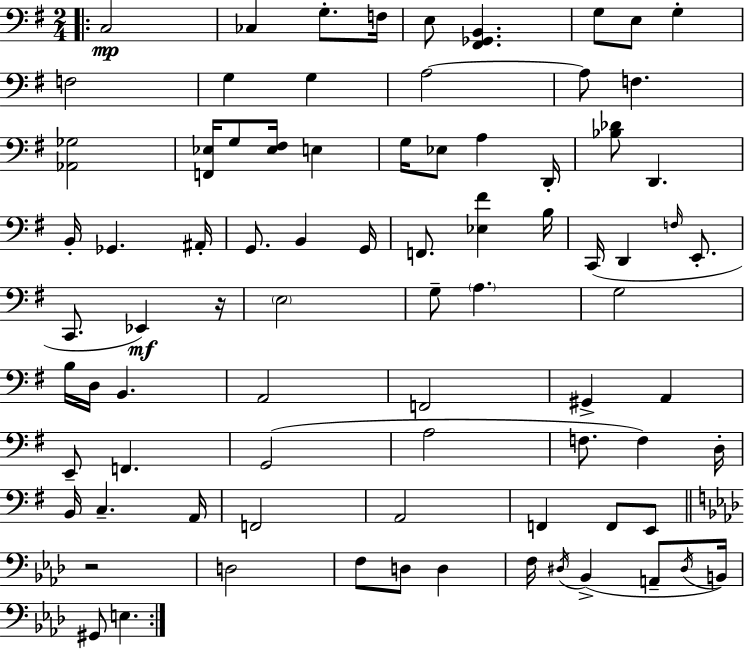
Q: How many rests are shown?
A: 2